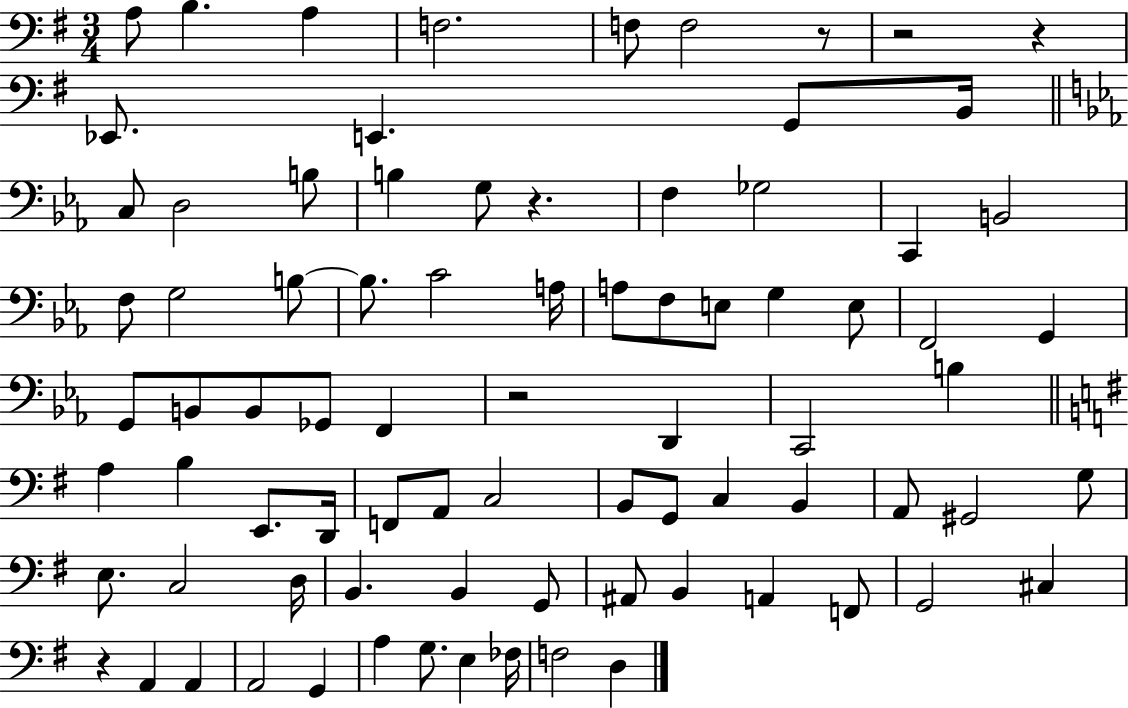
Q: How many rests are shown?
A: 6